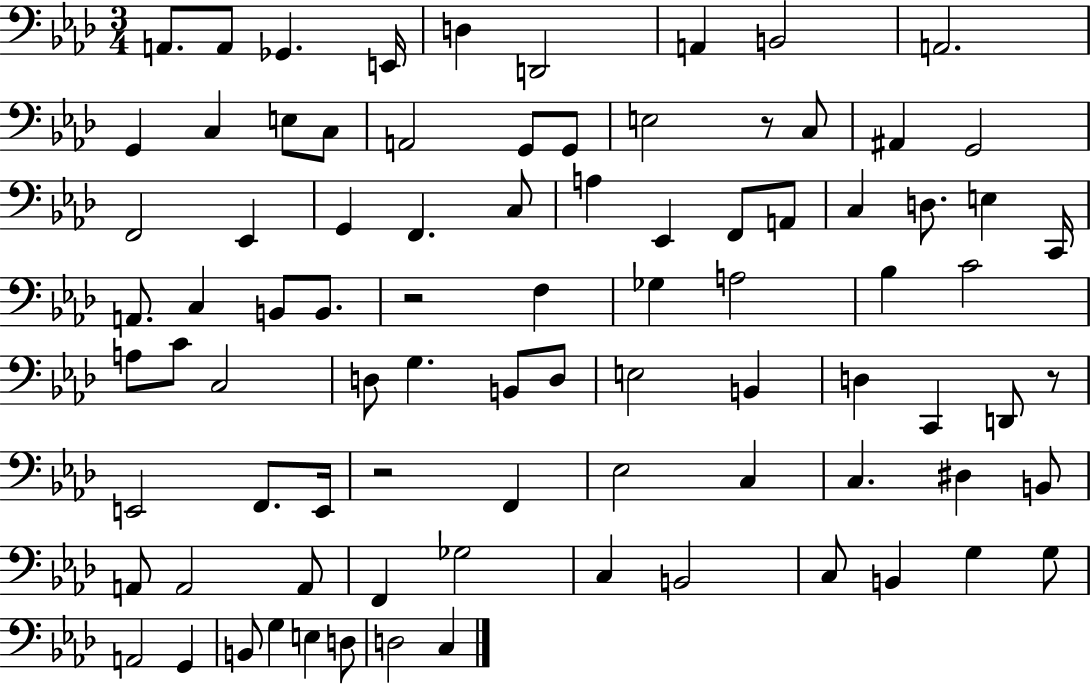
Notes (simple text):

A2/e. A2/e Gb2/q. E2/s D3/q D2/h A2/q B2/h A2/h. G2/q C3/q E3/e C3/e A2/h G2/e G2/e E3/h R/e C3/e A#2/q G2/h F2/h Eb2/q G2/q F2/q. C3/e A3/q Eb2/q F2/e A2/e C3/q D3/e. E3/q C2/s A2/e. C3/q B2/e B2/e. R/h F3/q Gb3/q A3/h Bb3/q C4/h A3/e C4/e C3/h D3/e G3/q. B2/e D3/e E3/h B2/q D3/q C2/q D2/e R/e E2/h F2/e. E2/s R/h F2/q Eb3/h C3/q C3/q. D#3/q B2/e A2/e A2/h A2/e F2/q Gb3/h C3/q B2/h C3/e B2/q G3/q G3/e A2/h G2/q B2/e G3/q E3/q D3/e D3/h C3/q